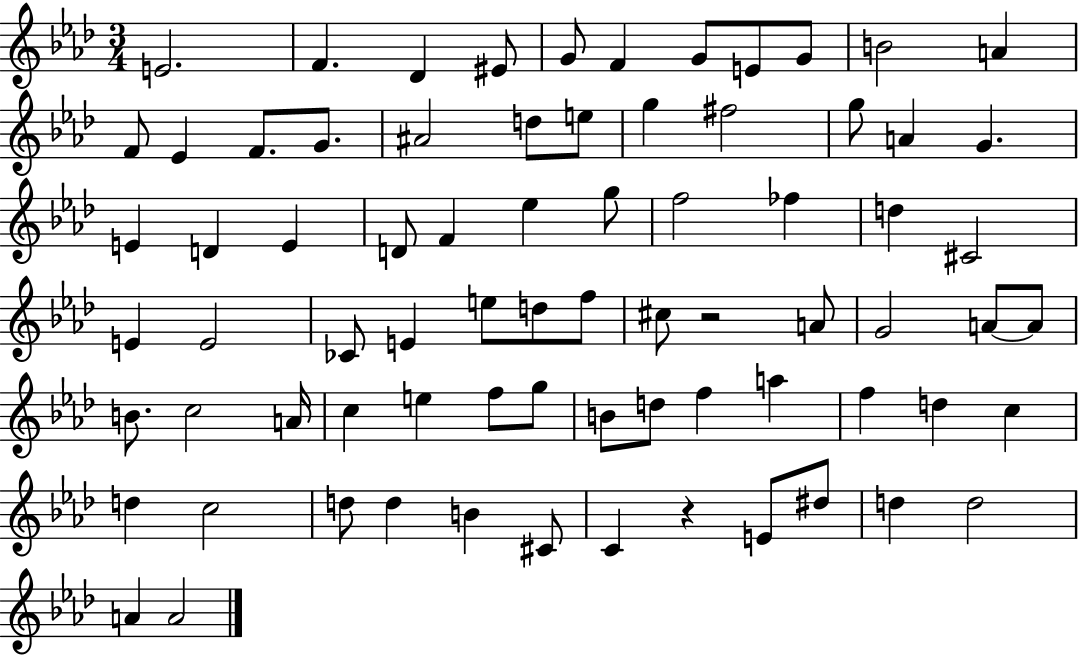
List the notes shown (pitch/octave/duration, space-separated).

E4/h. F4/q. Db4/q E#4/e G4/e F4/q G4/e E4/e G4/e B4/h A4/q F4/e Eb4/q F4/e. G4/e. A#4/h D5/e E5/e G5/q F#5/h G5/e A4/q G4/q. E4/q D4/q E4/q D4/e F4/q Eb5/q G5/e F5/h Fb5/q D5/q C#4/h E4/q E4/h Cb4/e E4/q E5/e D5/e F5/e C#5/e R/h A4/e G4/h A4/e A4/e B4/e. C5/h A4/s C5/q E5/q F5/e G5/e B4/e D5/e F5/q A5/q F5/q D5/q C5/q D5/q C5/h D5/e D5/q B4/q C#4/e C4/q R/q E4/e D#5/e D5/q D5/h A4/q A4/h